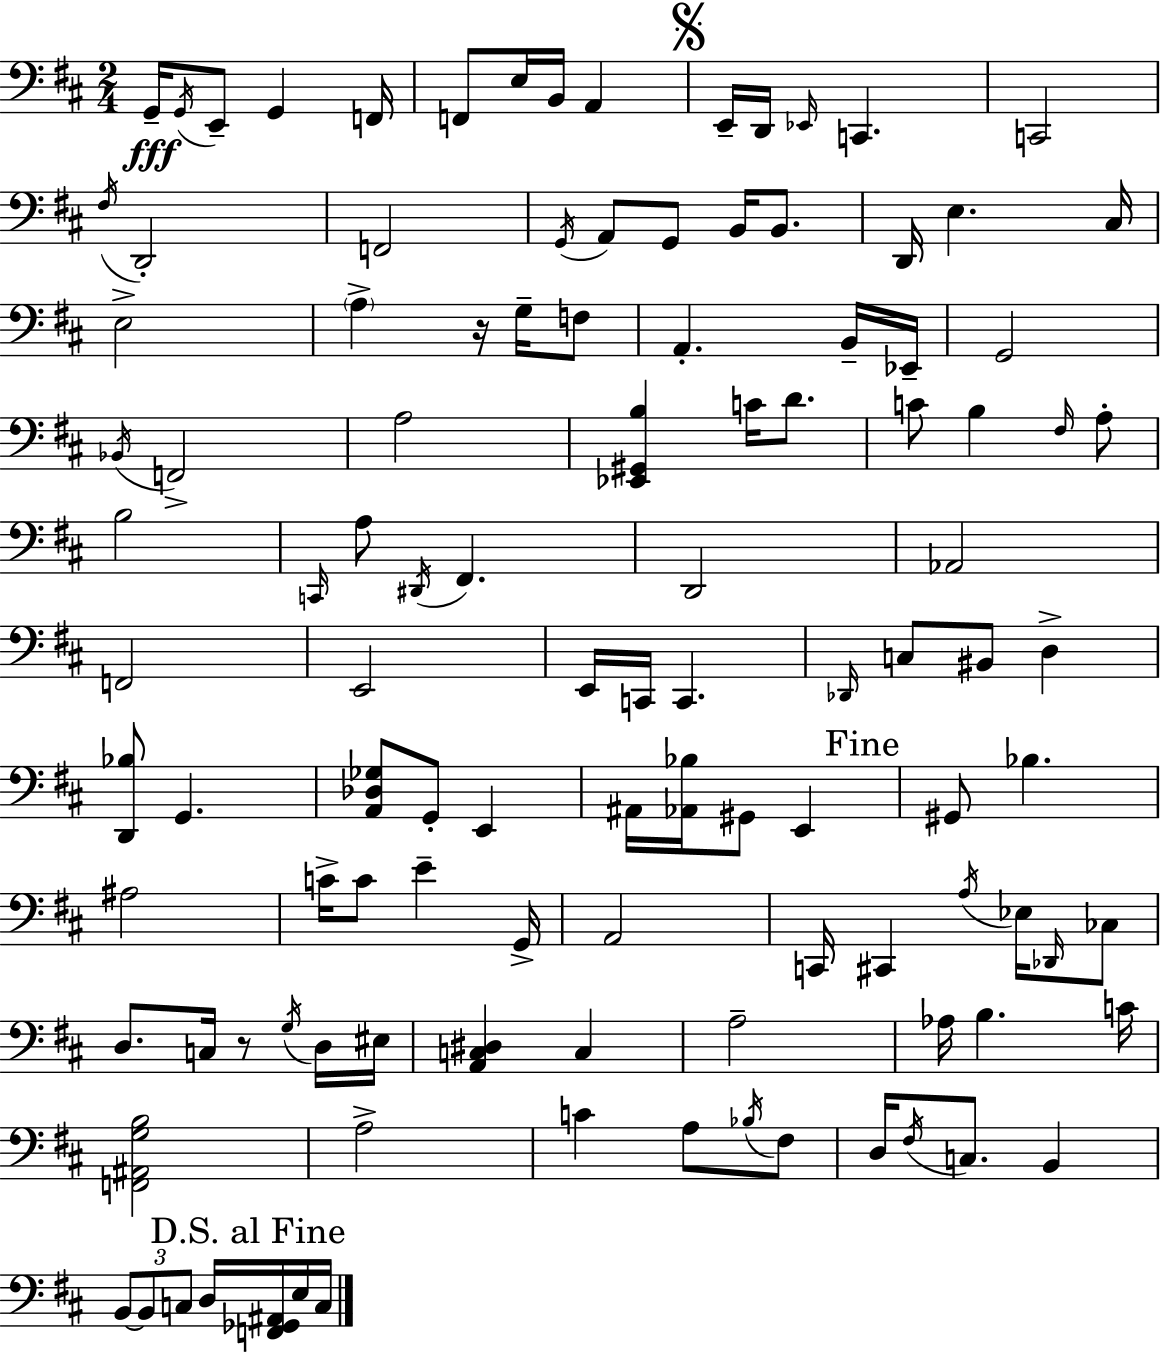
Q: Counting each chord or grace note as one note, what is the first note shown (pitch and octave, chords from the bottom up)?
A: G2